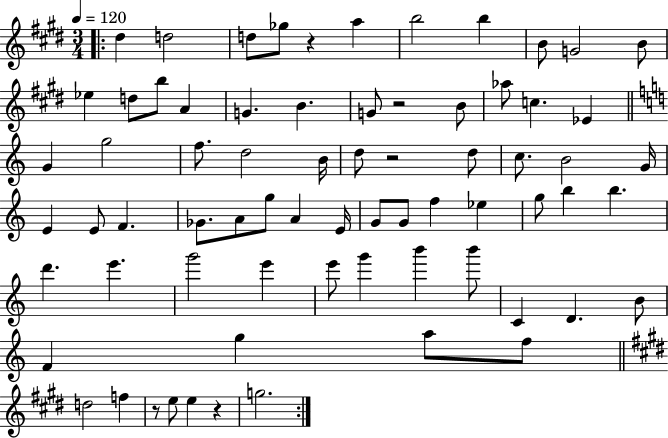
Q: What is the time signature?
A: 3/4